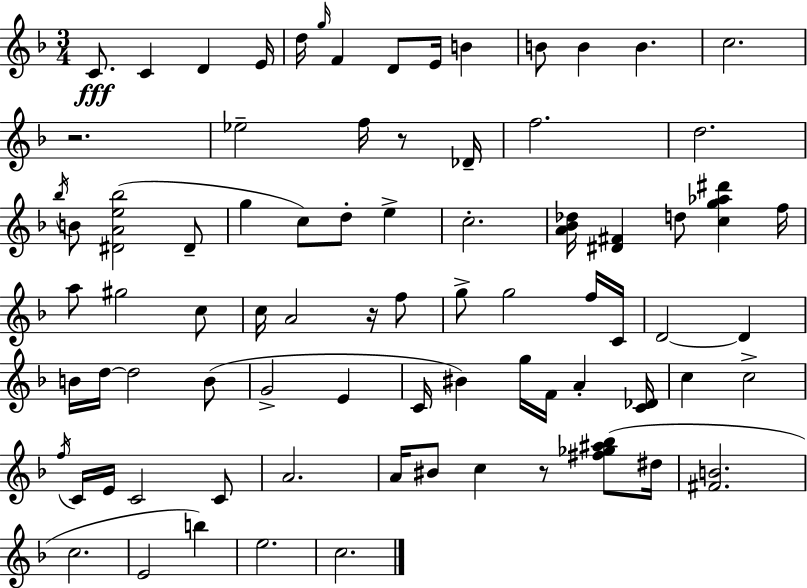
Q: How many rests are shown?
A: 4